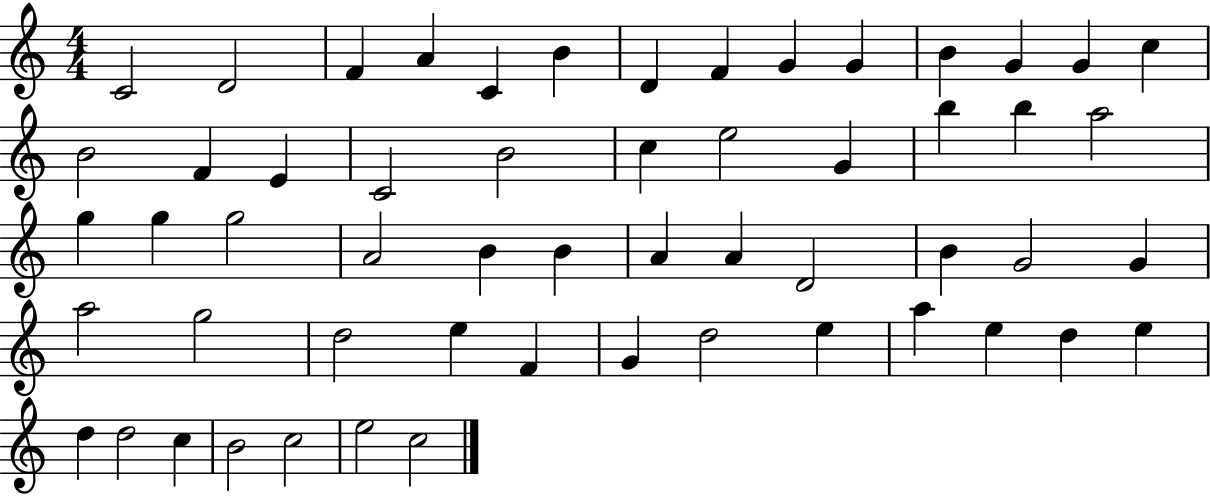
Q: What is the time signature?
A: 4/4